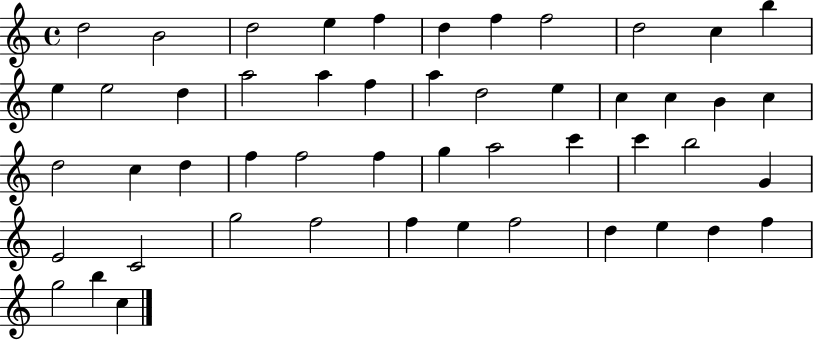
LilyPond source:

{
  \clef treble
  \time 4/4
  \defaultTimeSignature
  \key c \major
  d''2 b'2 | d''2 e''4 f''4 | d''4 f''4 f''2 | d''2 c''4 b''4 | \break e''4 e''2 d''4 | a''2 a''4 f''4 | a''4 d''2 e''4 | c''4 c''4 b'4 c''4 | \break d''2 c''4 d''4 | f''4 f''2 f''4 | g''4 a''2 c'''4 | c'''4 b''2 g'4 | \break e'2 c'2 | g''2 f''2 | f''4 e''4 f''2 | d''4 e''4 d''4 f''4 | \break g''2 b''4 c''4 | \bar "|."
}